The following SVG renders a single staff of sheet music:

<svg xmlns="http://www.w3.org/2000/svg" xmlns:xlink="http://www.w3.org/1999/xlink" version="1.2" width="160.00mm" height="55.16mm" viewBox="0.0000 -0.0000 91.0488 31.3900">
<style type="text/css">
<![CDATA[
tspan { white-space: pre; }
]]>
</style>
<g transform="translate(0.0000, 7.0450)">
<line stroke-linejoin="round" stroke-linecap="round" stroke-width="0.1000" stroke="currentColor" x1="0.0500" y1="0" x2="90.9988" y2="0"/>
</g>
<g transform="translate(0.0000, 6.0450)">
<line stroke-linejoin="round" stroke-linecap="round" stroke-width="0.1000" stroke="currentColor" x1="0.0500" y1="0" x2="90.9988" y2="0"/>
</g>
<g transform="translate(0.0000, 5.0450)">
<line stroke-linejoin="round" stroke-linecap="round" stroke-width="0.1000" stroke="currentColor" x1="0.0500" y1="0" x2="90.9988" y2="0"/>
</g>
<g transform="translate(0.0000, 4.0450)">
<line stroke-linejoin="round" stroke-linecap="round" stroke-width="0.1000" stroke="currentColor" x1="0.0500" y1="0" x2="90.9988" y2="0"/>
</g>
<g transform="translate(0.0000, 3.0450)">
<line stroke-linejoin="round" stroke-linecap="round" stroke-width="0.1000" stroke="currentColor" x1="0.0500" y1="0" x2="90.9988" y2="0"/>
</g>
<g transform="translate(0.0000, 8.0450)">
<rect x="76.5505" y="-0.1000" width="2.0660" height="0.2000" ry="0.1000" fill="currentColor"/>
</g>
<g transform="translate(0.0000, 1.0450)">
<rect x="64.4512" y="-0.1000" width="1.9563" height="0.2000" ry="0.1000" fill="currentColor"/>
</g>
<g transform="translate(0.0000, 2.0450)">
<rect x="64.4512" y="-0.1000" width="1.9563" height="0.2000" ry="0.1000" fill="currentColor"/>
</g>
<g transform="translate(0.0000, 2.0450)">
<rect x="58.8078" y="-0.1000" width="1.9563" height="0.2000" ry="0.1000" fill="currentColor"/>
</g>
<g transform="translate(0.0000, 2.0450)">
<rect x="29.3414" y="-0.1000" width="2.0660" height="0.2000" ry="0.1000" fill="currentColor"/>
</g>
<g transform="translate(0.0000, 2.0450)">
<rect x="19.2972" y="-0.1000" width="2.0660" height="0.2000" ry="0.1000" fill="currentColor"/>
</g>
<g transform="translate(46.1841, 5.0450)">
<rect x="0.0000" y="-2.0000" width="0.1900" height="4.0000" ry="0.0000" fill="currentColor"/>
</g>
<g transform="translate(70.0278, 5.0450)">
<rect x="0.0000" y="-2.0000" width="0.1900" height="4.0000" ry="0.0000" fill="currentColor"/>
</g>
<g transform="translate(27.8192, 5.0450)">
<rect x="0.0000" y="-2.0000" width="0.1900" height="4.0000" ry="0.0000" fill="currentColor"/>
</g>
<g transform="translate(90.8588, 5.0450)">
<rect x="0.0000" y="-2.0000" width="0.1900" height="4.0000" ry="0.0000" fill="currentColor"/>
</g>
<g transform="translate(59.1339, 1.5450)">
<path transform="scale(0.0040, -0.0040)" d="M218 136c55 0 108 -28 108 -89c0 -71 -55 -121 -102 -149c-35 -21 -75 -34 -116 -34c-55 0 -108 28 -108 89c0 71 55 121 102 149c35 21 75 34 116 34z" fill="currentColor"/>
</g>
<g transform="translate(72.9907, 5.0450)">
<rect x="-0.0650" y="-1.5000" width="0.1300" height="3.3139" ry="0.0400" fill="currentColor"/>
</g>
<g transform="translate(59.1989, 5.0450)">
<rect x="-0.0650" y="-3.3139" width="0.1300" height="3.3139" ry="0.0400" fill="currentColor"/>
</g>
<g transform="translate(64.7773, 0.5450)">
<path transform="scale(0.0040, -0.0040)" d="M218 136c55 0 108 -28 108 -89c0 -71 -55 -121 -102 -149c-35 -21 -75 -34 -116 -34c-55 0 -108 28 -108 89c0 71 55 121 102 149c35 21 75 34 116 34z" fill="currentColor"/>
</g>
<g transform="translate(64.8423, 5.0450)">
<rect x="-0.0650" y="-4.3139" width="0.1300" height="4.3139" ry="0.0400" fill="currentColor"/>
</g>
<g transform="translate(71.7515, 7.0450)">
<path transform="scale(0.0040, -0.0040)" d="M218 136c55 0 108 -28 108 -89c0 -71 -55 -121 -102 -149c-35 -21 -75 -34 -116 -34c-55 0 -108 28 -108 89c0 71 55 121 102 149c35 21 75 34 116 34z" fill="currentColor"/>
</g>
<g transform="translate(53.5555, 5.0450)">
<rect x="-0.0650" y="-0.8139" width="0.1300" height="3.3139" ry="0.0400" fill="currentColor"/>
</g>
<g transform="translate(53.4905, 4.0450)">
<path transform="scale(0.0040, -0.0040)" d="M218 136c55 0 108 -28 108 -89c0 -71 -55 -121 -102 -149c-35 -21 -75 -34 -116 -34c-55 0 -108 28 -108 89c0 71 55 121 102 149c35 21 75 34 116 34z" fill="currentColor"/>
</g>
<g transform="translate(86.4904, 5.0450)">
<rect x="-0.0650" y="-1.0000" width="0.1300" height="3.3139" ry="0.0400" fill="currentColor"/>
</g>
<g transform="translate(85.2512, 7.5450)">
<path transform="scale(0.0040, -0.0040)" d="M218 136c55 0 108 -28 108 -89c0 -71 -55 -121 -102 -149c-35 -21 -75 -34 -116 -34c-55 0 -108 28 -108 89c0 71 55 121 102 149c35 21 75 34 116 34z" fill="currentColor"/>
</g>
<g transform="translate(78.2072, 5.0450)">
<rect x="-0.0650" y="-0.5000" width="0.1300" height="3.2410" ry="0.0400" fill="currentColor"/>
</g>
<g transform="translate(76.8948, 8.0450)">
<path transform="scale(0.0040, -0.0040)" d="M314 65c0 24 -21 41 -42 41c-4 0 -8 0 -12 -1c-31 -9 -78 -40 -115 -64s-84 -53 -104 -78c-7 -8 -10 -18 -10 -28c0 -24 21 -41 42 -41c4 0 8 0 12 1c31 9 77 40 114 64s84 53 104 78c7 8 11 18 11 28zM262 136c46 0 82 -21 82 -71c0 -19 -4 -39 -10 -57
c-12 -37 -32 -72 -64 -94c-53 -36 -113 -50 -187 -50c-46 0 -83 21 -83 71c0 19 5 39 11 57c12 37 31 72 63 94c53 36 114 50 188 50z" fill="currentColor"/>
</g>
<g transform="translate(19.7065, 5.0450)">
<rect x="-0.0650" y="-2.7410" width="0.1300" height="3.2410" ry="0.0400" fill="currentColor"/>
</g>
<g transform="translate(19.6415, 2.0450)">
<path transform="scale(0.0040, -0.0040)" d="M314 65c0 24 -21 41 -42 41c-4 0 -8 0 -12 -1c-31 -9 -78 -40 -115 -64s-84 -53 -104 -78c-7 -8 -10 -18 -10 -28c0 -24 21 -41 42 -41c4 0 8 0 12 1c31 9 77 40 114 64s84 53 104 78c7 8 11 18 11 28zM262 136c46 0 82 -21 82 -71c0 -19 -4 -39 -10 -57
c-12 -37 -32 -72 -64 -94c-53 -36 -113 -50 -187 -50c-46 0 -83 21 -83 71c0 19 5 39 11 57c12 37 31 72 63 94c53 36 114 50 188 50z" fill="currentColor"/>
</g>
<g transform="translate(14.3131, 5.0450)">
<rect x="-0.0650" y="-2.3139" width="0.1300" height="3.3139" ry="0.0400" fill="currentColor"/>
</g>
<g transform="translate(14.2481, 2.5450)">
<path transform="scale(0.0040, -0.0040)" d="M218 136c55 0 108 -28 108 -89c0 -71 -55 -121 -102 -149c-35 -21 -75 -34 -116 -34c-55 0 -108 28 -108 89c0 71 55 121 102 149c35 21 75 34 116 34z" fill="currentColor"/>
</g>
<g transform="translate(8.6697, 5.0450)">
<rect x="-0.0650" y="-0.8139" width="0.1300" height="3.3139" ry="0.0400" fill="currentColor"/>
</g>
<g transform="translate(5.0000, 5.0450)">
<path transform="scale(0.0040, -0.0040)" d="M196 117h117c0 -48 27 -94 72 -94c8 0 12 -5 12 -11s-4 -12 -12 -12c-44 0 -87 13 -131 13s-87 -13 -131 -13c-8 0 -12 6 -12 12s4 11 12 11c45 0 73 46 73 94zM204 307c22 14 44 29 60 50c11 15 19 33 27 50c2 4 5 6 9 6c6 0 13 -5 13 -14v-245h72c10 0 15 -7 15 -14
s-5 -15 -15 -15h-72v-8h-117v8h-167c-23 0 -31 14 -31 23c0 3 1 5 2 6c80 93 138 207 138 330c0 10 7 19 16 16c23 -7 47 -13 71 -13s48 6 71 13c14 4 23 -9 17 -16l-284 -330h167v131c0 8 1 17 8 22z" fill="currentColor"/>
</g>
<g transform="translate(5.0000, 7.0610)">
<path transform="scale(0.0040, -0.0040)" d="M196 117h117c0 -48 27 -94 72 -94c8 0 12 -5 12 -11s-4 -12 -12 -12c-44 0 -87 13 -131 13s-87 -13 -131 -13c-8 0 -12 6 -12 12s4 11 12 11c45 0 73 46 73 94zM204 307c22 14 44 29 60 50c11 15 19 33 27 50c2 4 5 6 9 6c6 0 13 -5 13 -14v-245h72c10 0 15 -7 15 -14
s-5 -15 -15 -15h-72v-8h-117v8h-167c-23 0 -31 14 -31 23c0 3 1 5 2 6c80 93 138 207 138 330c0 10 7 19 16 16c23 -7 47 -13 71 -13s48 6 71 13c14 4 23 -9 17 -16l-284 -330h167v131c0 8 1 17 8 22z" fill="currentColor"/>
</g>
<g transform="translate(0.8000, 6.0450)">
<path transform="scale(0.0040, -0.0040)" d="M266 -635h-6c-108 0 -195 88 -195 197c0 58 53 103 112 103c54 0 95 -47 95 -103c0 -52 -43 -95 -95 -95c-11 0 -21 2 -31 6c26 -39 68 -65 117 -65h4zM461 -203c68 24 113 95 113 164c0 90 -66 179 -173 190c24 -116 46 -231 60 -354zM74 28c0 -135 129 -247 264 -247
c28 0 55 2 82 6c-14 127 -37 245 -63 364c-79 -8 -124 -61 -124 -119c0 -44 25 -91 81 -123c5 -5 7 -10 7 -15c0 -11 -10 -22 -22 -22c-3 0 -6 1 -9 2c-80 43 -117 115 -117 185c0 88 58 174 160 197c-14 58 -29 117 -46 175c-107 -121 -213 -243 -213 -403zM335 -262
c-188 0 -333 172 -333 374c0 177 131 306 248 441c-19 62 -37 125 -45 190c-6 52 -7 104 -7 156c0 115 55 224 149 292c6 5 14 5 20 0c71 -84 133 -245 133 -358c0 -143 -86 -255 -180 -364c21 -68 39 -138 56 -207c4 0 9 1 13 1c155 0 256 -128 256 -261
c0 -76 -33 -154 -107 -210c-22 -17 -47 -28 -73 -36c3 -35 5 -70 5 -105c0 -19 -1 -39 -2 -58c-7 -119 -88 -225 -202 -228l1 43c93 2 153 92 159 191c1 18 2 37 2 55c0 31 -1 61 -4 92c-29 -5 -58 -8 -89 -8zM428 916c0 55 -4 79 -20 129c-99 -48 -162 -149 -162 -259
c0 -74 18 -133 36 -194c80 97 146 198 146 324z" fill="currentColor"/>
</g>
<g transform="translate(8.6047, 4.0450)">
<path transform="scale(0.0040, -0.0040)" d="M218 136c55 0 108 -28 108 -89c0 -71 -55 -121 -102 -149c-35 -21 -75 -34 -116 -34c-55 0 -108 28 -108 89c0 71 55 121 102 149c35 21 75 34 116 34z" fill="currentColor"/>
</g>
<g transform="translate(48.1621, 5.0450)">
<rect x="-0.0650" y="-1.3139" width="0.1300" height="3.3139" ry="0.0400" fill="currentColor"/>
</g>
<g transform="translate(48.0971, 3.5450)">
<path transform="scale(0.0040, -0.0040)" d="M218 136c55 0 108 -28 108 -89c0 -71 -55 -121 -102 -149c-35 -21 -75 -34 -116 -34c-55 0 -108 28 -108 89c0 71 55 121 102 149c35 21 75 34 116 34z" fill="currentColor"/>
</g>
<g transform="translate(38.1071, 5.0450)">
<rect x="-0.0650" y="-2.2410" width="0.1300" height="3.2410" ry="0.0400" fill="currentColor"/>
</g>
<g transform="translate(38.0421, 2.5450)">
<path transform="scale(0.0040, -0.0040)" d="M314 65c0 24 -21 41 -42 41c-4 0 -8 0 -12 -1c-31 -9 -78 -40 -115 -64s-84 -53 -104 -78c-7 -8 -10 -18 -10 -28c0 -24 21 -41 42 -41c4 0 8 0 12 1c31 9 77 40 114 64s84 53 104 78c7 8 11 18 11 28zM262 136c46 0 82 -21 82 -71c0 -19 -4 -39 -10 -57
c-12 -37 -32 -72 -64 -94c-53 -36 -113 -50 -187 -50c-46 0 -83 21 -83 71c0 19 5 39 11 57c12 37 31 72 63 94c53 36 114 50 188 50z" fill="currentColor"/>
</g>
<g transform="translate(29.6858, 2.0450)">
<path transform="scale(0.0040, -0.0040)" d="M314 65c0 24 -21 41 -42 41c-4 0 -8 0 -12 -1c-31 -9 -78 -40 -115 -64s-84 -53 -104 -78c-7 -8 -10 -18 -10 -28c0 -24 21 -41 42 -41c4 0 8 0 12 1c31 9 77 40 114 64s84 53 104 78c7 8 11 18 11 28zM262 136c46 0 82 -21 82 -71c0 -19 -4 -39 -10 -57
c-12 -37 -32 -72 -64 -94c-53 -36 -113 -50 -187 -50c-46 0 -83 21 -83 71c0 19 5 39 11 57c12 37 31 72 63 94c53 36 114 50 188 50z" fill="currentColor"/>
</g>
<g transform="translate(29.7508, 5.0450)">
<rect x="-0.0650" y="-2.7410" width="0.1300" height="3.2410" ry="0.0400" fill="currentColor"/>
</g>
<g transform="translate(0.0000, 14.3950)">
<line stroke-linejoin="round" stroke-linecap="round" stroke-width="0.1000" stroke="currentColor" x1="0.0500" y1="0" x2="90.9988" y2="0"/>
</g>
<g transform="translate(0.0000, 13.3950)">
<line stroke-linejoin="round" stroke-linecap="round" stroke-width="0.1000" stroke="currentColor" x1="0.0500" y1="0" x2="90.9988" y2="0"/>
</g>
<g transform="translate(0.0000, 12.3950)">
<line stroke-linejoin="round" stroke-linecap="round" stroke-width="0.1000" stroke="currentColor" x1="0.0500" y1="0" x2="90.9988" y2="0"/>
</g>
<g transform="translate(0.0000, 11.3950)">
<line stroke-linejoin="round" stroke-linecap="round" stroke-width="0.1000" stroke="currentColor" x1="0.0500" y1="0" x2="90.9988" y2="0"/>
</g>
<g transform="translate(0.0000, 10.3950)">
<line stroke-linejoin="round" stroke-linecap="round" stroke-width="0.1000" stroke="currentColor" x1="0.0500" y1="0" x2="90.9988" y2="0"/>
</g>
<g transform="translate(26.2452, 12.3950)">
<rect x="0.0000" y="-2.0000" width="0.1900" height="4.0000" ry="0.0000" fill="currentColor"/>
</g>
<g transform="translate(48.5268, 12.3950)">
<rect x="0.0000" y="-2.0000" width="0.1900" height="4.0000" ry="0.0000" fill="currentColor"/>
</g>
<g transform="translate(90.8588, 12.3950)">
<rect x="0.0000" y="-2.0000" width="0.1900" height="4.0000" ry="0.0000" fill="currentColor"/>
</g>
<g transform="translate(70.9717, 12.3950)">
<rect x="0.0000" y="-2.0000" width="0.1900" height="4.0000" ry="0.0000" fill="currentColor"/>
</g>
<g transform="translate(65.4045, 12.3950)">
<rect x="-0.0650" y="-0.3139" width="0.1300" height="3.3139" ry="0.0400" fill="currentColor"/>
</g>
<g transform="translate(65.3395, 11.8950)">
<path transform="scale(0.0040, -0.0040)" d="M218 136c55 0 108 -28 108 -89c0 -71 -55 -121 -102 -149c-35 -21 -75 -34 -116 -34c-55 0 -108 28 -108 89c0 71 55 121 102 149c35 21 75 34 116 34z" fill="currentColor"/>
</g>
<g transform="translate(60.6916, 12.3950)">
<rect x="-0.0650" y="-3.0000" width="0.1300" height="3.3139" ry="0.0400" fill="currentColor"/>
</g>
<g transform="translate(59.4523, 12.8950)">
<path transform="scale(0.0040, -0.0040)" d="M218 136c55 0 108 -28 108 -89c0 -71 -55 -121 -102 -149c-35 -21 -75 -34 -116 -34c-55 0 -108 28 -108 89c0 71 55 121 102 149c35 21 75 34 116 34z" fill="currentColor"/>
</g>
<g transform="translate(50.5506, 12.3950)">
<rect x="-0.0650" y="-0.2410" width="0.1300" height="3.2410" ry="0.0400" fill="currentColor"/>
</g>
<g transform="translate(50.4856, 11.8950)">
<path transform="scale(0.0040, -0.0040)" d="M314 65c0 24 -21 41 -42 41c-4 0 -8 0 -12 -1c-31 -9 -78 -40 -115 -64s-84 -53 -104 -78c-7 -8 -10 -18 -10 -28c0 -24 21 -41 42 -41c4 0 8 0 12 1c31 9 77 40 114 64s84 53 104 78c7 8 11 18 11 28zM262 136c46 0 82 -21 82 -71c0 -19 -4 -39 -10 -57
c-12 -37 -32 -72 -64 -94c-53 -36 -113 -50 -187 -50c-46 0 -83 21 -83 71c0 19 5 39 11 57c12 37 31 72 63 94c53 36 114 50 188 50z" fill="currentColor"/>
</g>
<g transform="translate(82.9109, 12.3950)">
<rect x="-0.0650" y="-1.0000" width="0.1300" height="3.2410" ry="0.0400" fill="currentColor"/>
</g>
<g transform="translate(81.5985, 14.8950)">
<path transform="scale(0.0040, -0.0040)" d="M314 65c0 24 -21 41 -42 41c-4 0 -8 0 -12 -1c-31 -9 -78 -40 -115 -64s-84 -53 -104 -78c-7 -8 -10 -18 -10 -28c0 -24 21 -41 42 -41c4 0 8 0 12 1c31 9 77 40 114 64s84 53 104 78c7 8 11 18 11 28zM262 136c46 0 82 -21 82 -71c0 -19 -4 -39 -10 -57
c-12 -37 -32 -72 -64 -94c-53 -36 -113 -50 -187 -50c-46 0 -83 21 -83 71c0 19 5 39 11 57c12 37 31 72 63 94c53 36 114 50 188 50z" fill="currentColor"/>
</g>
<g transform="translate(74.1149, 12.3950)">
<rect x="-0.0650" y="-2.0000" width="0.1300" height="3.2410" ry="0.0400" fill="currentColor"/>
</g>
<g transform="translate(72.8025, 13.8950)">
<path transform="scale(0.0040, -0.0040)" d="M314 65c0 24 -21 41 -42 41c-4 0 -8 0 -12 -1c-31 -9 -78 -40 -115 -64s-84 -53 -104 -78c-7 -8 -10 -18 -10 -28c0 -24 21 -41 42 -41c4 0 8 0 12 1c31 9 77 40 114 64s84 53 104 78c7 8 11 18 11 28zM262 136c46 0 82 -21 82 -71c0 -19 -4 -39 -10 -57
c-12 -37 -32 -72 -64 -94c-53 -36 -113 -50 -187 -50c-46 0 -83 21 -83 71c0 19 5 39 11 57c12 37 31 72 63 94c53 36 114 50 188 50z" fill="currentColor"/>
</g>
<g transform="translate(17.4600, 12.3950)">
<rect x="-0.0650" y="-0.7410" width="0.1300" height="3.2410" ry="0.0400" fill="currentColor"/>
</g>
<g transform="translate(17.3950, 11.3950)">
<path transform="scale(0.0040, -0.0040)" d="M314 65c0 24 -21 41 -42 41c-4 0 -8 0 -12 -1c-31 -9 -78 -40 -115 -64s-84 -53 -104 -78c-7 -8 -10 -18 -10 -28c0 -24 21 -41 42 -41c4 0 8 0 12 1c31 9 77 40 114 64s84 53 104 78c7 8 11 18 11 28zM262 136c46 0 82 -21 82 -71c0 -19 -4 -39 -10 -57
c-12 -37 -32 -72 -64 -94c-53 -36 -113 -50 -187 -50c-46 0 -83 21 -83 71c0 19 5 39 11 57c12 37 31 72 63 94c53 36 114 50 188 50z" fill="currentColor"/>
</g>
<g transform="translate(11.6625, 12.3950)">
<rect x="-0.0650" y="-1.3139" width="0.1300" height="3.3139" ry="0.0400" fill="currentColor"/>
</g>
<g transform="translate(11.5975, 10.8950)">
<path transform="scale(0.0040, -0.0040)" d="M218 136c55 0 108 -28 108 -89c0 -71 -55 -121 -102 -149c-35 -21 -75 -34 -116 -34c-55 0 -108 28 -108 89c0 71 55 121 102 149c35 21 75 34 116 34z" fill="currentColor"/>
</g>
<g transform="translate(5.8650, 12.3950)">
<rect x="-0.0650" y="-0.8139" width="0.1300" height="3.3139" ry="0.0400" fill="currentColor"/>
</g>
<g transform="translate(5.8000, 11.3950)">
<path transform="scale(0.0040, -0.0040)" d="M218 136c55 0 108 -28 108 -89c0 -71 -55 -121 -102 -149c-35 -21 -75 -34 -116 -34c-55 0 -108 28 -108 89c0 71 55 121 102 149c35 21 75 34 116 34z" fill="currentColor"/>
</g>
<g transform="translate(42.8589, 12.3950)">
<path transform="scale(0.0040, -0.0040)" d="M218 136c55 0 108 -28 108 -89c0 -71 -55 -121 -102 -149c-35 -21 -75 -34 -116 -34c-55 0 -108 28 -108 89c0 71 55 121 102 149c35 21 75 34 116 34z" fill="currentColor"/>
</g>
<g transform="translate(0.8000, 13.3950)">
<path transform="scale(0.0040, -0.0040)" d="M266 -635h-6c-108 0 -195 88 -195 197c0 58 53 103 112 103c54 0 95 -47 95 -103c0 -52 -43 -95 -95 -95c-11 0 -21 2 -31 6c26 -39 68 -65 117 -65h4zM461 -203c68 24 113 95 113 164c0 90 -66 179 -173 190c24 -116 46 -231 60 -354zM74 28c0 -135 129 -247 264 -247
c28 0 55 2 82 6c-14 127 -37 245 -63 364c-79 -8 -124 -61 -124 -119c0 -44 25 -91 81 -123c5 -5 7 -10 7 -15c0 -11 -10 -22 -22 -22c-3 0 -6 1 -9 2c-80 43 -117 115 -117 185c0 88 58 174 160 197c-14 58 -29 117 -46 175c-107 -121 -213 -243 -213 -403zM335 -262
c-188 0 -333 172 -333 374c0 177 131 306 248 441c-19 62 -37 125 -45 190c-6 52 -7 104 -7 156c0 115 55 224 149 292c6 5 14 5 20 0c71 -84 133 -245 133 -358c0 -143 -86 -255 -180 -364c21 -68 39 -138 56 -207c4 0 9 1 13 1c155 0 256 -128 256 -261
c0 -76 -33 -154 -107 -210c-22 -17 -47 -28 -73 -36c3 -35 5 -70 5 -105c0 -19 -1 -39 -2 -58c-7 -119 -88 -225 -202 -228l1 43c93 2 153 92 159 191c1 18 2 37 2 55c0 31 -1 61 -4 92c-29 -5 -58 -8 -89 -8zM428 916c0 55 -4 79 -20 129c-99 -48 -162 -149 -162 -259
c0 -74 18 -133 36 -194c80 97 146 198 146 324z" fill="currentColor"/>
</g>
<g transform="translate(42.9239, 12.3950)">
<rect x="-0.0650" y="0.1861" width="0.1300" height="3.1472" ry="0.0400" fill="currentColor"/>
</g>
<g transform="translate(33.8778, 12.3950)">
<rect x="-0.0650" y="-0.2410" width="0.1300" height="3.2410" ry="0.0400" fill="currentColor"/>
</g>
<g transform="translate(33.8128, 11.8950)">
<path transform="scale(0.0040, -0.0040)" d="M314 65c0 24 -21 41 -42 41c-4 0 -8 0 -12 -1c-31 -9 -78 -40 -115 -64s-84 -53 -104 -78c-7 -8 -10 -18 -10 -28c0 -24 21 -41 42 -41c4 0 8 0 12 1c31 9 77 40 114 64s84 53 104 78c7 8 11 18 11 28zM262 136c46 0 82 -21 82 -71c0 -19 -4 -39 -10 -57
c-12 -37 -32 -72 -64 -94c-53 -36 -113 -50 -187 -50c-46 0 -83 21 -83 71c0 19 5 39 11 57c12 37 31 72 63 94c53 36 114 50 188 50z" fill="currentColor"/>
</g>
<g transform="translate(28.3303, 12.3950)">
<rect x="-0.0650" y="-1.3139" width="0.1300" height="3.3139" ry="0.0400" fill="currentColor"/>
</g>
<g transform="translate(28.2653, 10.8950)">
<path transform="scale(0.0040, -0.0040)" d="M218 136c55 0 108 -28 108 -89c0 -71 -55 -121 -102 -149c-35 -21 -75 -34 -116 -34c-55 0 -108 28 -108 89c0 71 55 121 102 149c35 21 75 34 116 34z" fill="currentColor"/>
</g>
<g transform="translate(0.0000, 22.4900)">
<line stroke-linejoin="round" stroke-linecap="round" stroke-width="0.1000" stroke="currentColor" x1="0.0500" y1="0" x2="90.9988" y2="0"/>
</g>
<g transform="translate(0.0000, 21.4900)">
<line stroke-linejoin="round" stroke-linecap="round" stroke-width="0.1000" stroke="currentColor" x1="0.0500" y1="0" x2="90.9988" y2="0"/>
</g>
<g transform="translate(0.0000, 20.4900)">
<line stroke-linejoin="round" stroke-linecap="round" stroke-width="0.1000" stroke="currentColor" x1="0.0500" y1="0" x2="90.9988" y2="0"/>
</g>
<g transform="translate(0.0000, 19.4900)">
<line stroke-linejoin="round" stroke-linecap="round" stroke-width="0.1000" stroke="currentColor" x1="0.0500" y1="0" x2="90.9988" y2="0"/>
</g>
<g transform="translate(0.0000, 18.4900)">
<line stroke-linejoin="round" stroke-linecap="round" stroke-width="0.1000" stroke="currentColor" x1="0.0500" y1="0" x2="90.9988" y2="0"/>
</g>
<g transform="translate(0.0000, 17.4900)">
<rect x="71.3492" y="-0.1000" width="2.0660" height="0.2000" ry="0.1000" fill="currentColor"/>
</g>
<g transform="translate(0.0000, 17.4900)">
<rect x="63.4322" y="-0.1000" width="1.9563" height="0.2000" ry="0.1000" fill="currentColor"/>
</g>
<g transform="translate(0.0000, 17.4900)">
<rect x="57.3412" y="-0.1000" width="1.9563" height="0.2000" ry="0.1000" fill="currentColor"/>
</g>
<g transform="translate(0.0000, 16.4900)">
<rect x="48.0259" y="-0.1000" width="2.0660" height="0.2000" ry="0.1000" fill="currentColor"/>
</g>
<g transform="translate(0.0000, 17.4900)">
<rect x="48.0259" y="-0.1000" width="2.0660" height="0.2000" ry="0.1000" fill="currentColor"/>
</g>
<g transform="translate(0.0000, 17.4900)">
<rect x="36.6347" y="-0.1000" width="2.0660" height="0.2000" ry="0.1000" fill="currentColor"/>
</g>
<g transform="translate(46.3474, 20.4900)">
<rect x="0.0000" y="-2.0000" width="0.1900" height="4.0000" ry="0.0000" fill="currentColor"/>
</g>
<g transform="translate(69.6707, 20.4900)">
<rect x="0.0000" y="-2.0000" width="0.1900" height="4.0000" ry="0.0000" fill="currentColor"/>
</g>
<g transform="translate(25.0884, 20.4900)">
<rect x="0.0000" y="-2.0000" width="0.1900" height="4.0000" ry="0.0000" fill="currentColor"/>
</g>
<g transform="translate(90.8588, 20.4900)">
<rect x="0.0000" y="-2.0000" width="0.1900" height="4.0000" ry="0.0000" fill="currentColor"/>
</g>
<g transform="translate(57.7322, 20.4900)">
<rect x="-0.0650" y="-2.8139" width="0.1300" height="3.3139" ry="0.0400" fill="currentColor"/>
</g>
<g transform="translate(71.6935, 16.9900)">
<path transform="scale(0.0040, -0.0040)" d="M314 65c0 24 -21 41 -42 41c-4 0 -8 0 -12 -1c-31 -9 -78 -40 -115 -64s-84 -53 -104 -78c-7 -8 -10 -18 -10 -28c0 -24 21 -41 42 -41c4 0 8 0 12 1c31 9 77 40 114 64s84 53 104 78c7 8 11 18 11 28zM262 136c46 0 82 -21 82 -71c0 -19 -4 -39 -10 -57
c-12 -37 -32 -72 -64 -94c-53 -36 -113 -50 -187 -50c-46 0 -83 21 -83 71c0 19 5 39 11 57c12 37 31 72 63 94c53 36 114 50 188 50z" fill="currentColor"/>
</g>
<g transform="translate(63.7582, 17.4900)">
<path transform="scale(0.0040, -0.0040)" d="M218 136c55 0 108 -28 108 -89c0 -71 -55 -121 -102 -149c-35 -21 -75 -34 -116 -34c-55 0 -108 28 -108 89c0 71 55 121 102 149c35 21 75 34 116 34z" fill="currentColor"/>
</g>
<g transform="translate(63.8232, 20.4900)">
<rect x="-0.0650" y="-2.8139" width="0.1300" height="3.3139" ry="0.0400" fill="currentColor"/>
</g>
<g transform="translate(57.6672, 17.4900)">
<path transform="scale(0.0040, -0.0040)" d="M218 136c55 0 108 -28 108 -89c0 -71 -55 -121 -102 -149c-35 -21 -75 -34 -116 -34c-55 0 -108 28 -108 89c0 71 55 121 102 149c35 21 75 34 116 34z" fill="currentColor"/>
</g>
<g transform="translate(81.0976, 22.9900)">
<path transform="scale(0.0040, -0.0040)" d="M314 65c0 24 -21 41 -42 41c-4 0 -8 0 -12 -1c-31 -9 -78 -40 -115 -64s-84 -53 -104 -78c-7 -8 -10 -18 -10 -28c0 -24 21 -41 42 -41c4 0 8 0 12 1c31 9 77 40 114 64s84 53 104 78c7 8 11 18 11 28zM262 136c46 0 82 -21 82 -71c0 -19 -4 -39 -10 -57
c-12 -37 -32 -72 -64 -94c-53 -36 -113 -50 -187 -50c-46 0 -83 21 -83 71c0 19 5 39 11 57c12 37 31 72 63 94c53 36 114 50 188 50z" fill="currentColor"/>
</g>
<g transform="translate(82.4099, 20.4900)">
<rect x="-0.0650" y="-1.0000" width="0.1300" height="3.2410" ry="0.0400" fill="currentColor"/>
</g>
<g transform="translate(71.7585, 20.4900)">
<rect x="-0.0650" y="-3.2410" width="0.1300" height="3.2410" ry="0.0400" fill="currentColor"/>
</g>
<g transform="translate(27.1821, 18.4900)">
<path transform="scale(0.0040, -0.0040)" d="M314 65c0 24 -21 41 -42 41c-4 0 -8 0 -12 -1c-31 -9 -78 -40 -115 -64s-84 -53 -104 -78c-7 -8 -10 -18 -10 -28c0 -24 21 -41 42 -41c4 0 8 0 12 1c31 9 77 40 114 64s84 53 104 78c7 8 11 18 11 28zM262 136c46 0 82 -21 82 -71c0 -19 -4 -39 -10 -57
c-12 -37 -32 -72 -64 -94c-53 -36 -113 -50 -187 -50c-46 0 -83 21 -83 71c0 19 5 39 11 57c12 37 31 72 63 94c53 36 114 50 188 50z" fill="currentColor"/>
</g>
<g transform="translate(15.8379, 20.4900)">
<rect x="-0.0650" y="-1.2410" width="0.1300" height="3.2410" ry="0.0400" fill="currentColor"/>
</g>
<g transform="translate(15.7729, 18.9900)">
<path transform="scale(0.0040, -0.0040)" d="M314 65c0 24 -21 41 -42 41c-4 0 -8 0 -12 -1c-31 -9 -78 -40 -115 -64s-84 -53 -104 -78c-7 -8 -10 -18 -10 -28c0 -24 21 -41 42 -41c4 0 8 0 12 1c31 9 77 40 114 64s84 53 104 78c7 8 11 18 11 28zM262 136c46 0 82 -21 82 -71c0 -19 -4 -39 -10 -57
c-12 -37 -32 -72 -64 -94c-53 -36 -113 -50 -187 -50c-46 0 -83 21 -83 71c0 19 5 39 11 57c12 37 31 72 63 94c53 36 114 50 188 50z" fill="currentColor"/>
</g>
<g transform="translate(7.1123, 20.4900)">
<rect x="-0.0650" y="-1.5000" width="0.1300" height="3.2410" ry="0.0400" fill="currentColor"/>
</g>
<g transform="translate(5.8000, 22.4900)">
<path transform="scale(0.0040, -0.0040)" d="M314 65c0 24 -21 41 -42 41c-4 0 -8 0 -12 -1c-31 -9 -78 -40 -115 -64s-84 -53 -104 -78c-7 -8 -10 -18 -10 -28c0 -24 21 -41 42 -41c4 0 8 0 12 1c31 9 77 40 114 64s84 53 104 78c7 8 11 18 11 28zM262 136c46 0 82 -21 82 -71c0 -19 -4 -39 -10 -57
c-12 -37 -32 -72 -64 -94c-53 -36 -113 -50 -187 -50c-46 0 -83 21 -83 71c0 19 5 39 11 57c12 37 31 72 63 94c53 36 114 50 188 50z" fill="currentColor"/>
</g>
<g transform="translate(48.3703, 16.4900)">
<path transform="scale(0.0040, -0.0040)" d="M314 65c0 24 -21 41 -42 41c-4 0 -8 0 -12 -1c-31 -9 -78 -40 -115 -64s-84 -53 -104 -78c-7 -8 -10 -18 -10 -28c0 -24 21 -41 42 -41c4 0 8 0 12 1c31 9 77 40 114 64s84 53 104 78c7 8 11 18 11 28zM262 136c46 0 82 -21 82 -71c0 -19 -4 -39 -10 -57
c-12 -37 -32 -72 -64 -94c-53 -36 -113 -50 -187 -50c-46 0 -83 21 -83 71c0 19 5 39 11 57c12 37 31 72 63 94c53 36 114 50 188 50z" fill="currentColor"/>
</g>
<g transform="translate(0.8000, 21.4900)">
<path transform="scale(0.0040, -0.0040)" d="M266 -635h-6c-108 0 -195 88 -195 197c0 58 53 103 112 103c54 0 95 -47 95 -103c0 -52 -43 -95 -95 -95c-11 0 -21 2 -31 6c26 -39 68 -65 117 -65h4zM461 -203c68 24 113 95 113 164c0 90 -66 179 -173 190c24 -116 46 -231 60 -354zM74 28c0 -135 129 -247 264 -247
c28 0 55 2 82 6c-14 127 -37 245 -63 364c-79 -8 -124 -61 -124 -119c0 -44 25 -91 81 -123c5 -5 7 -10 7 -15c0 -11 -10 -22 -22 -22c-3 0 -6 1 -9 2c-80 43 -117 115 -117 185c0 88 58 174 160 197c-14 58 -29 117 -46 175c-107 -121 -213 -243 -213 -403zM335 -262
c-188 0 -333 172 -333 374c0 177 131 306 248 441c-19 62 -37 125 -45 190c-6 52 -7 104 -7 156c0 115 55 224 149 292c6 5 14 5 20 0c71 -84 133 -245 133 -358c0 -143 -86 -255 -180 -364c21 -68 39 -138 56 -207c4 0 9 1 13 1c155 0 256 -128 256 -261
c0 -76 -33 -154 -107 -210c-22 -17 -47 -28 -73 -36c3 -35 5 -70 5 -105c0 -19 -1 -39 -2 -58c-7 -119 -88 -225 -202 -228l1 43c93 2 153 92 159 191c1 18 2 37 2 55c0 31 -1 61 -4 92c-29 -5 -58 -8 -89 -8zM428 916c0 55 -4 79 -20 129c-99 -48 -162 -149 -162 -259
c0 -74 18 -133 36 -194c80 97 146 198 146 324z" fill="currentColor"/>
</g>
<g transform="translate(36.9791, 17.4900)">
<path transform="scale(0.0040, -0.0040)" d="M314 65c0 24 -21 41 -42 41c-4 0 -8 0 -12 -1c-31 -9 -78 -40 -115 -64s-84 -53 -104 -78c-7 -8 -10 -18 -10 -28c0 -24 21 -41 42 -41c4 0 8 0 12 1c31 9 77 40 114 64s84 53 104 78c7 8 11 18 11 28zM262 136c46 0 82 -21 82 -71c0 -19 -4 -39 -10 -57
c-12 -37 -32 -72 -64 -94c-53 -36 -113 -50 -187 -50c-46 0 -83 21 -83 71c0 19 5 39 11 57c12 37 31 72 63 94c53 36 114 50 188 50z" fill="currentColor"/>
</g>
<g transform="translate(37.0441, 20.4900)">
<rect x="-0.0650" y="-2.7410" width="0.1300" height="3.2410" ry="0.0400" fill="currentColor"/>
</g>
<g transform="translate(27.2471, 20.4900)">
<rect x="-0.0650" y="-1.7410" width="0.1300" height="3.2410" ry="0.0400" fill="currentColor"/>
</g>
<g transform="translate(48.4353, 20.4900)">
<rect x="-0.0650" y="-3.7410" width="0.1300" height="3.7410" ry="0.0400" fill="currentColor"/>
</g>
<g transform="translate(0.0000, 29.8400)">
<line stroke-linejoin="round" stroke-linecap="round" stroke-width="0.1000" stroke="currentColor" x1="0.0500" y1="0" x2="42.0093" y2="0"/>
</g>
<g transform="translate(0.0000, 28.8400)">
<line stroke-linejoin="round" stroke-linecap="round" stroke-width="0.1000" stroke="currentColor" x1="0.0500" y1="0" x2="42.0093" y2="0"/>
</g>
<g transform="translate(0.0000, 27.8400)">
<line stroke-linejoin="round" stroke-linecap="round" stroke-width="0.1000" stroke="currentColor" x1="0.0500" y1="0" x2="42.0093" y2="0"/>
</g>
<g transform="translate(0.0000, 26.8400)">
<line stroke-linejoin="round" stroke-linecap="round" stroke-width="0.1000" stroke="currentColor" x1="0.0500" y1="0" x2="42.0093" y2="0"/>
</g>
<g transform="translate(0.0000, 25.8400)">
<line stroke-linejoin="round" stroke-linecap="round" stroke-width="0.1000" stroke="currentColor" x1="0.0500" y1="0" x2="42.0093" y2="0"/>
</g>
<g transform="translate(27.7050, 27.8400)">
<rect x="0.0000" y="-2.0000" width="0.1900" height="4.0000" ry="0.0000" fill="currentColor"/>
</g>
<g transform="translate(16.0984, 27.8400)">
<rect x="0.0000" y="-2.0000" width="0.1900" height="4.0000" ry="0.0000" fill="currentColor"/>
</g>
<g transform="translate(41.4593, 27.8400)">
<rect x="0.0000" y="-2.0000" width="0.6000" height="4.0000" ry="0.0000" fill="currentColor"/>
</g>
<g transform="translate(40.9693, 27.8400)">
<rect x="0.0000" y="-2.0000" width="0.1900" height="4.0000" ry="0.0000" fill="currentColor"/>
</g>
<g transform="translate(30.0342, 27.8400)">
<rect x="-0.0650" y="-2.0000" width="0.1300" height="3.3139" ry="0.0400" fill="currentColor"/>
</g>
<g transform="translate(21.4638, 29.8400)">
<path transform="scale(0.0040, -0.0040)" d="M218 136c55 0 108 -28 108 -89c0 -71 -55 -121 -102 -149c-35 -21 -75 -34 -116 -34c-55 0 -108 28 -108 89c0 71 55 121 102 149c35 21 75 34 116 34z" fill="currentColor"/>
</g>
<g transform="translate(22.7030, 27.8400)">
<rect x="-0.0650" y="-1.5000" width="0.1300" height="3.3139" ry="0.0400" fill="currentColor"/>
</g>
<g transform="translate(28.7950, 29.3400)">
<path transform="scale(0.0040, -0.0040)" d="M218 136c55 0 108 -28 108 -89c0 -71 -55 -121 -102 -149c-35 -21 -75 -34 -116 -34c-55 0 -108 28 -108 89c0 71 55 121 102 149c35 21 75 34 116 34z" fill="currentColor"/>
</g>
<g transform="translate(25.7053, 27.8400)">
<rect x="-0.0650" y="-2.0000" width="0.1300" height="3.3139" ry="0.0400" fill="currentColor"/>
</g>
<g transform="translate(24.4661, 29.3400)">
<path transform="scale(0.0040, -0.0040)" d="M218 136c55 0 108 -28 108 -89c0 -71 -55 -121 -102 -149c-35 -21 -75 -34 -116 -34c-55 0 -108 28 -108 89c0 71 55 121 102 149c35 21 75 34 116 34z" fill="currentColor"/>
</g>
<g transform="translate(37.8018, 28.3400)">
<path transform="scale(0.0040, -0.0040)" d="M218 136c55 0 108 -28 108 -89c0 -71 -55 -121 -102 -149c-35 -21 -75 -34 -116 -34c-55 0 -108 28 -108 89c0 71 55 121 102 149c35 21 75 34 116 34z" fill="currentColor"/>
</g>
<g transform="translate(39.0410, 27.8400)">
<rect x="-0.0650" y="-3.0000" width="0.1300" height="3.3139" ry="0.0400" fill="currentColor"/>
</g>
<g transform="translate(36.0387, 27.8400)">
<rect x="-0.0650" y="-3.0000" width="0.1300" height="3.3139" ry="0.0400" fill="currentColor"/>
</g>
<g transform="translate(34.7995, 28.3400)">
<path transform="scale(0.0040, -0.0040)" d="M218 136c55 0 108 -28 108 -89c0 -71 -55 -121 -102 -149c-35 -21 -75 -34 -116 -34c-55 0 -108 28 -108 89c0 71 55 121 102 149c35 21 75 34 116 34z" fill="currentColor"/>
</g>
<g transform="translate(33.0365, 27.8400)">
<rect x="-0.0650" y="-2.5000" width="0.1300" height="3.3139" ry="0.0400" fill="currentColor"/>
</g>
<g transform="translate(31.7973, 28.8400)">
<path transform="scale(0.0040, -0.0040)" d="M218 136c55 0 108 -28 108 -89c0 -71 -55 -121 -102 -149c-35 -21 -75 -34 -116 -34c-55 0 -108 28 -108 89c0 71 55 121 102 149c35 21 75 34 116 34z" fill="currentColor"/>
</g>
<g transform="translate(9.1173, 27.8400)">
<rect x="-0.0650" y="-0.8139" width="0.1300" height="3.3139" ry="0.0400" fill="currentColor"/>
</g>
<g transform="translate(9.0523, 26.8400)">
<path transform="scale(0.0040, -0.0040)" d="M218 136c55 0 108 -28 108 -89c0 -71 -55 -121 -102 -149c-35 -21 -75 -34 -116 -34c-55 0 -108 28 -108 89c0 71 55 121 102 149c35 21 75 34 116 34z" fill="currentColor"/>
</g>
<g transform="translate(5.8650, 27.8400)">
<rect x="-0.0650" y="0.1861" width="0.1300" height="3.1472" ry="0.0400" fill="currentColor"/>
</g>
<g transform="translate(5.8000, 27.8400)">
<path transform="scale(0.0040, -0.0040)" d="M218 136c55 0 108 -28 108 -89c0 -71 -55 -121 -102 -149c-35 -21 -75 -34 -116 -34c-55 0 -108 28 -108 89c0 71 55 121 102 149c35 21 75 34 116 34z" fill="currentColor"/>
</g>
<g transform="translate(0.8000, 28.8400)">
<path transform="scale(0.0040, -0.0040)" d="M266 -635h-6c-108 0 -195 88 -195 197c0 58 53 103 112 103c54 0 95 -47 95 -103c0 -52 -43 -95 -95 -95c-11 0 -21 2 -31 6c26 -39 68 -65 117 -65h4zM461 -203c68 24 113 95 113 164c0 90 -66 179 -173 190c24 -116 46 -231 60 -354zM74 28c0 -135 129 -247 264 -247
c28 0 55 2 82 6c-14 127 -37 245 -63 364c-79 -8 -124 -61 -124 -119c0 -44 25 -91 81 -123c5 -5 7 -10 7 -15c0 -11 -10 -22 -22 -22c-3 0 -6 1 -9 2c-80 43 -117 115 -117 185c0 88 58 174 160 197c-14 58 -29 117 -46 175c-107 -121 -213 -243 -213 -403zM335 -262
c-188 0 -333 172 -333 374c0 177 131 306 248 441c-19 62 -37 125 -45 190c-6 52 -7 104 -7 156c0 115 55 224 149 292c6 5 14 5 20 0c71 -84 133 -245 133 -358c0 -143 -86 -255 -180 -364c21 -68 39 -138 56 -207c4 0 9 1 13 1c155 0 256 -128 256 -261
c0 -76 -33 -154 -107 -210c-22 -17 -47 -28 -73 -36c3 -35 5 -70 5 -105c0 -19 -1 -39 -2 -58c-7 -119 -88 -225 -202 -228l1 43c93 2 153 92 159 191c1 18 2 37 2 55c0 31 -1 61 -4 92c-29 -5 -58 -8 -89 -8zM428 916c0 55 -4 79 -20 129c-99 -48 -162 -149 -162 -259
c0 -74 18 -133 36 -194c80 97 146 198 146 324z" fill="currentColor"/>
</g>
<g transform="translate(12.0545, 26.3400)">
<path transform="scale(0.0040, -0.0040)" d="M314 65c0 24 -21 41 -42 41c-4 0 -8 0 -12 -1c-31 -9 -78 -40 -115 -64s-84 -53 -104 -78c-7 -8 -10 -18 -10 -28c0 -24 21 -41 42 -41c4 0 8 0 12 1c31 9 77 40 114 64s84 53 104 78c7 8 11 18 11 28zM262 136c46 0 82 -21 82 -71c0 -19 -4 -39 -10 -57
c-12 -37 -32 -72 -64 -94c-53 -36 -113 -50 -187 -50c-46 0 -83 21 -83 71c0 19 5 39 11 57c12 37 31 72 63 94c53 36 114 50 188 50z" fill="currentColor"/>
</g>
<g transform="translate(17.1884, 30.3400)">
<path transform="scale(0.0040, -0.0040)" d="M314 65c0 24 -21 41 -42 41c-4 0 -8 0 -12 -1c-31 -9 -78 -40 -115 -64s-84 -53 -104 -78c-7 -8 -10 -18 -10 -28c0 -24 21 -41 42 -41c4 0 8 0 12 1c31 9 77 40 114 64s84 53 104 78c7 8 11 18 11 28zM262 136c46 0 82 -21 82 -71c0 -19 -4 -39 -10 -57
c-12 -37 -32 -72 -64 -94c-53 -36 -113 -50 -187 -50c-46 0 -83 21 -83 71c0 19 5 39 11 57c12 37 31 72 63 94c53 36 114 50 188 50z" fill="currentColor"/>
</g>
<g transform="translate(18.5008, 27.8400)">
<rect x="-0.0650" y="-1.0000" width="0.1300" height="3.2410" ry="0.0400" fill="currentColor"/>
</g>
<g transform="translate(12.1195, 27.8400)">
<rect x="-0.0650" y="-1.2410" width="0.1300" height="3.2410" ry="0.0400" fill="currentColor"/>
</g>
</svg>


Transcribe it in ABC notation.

X:1
T:
M:4/4
L:1/8
K:C
d2 g2 a4 | a4 g4 | e2 d2 b2 d'2 | E2 C4 D2 |
d2 e2 d4 | e2 c4 B2 | c4 A2 c2 | F4 D4 |
E4 e4 | f4 a4 | c'4 a2 a2 | b4 D4 |
B2 d2 e4 | D4 E2 F2 | F2 G2 A2 A2 |]